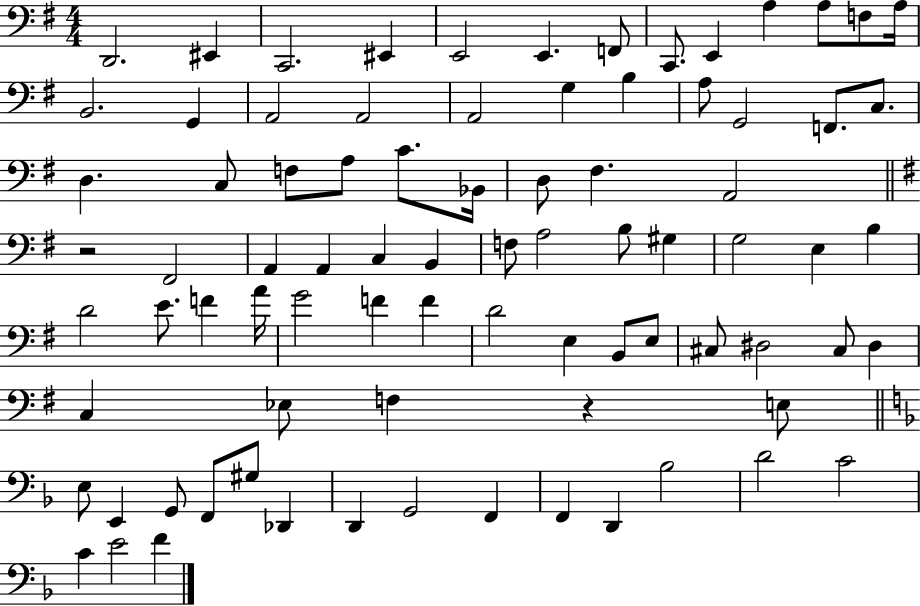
{
  \clef bass
  \numericTimeSignature
  \time 4/4
  \key g \major
  d,2. eis,4 | c,2. eis,4 | e,2 e,4. f,8 | c,8. e,4 a4 a8 f8 a16 | \break b,2. g,4 | a,2 a,2 | a,2 g4 b4 | a8 g,2 f,8. c8. | \break d4. c8 f8 a8 c'8. bes,16 | d8 fis4. a,2 | \bar "||" \break \key g \major r2 fis,2 | a,4 a,4 c4 b,4 | f8 a2 b8 gis4 | g2 e4 b4 | \break d'2 e'8. f'4 a'16 | g'2 f'4 f'4 | d'2 e4 b,8 e8 | cis8 dis2 cis8 dis4 | \break c4 ees8 f4 r4 e8 | \bar "||" \break \key f \major e8 e,4 g,8 f,8 gis8 des,4 | d,4 g,2 f,4 | f,4 d,4 bes2 | d'2 c'2 | \break c'4 e'2 f'4 | \bar "|."
}